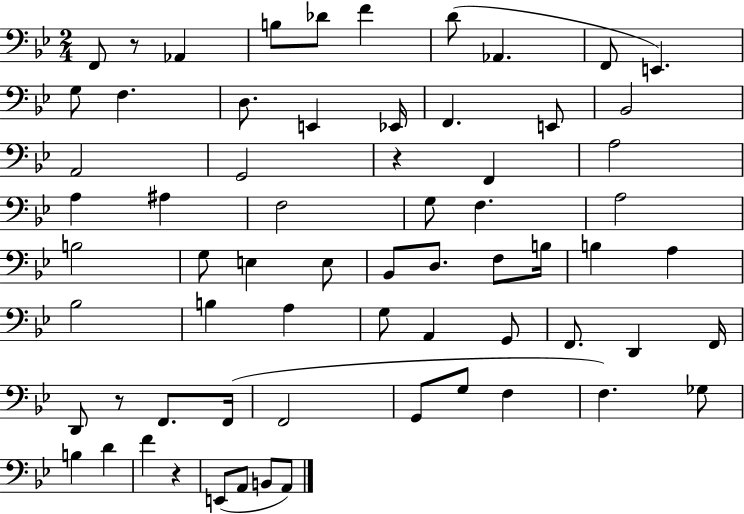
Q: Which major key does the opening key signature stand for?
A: Bb major